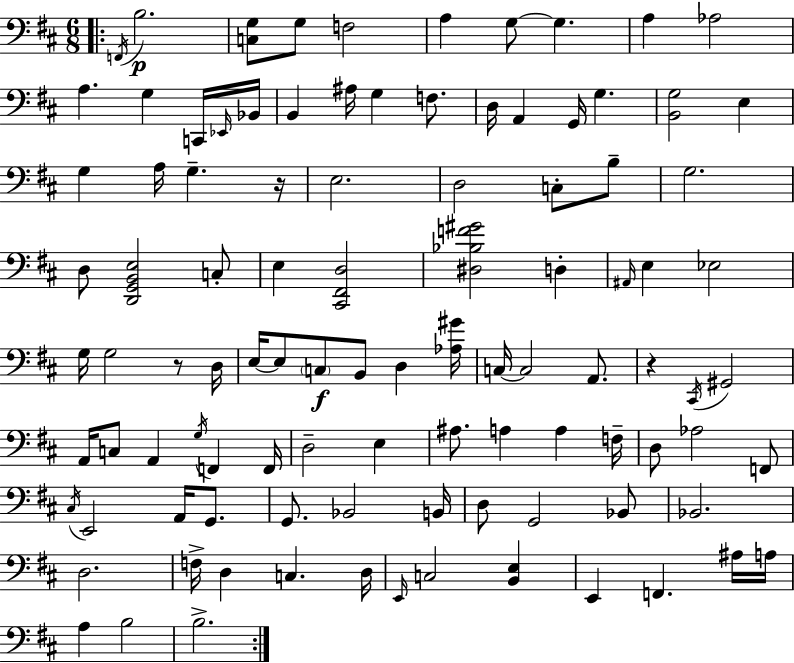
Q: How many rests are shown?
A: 3